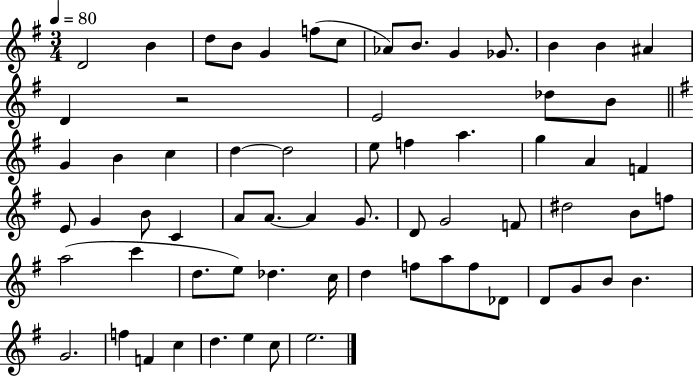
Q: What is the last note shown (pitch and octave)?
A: E5